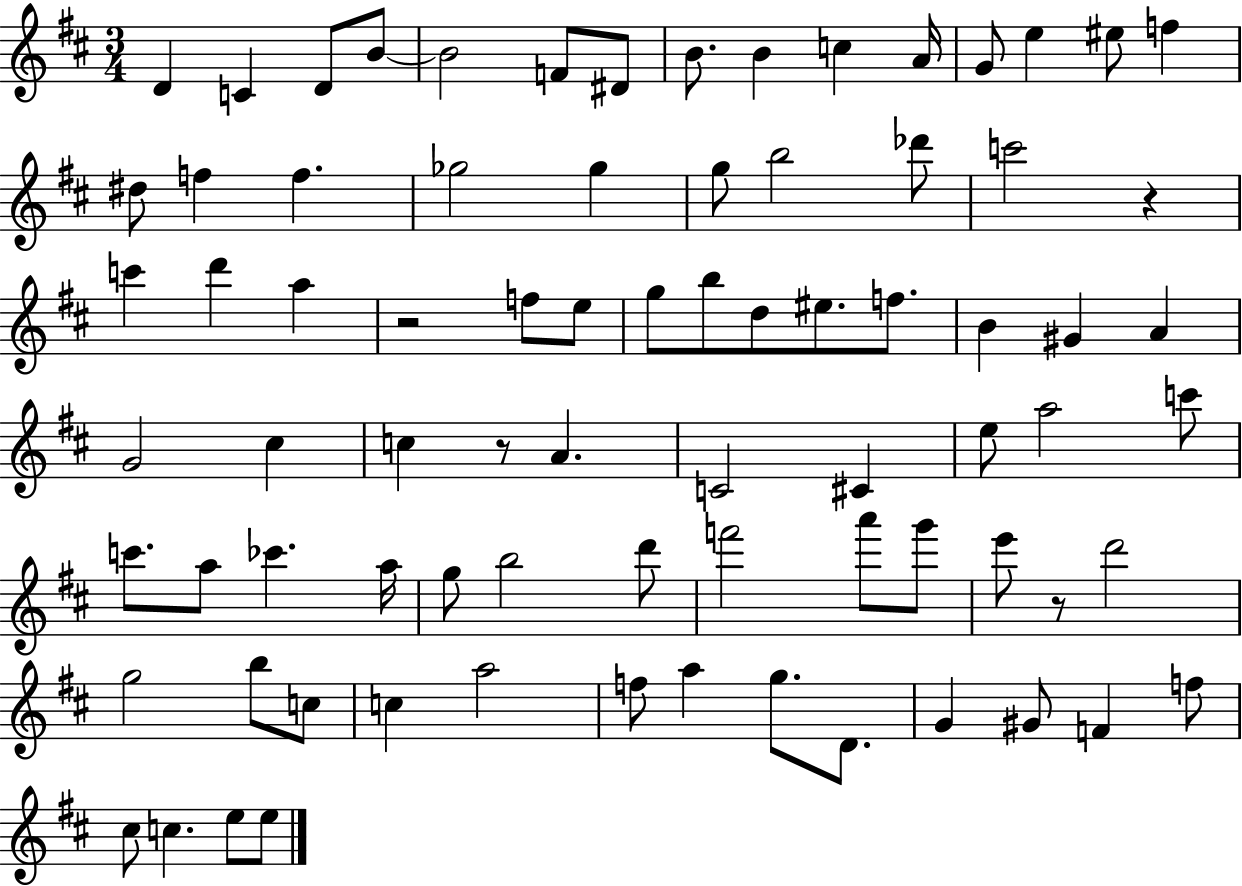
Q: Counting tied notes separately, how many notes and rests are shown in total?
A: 79